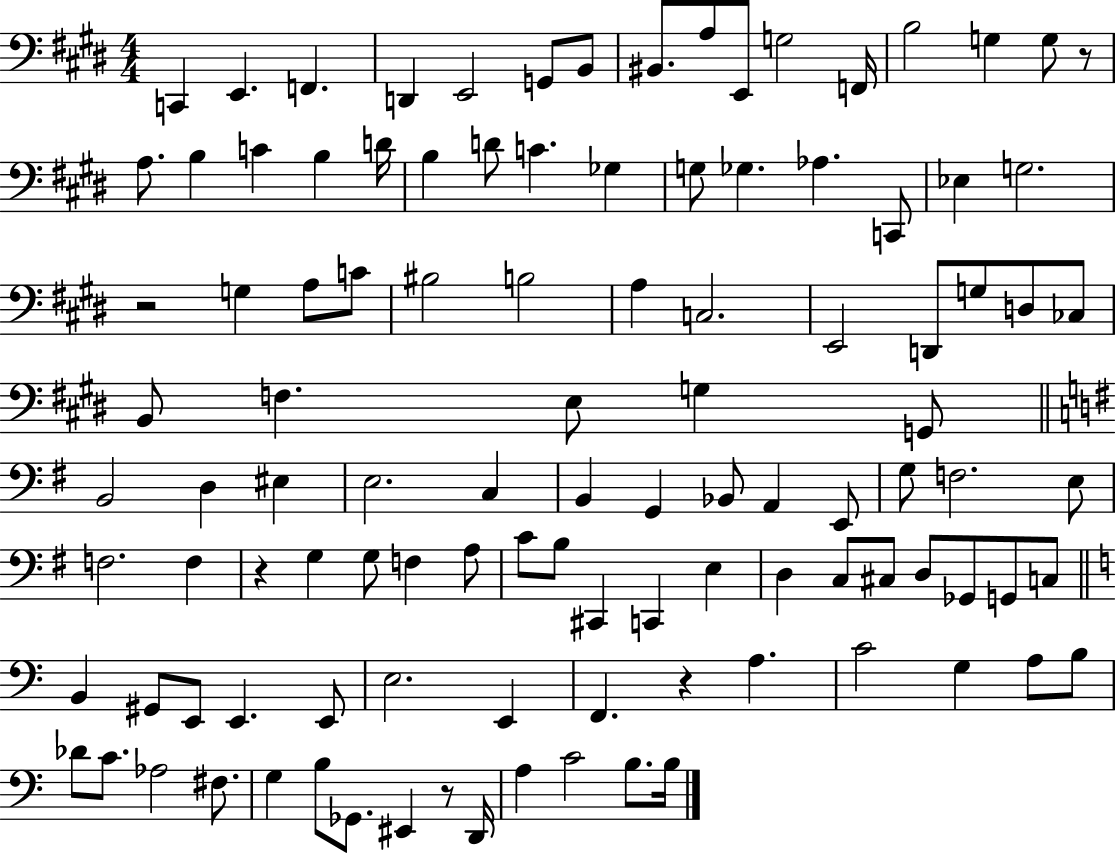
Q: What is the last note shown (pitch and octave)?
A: B3